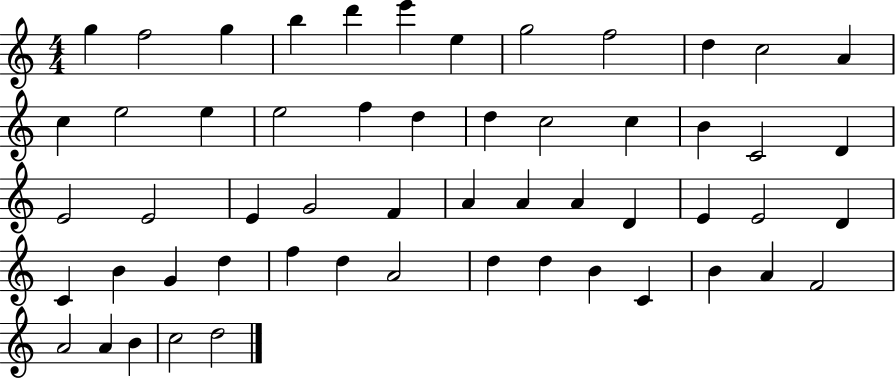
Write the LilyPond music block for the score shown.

{
  \clef treble
  \numericTimeSignature
  \time 4/4
  \key c \major
  g''4 f''2 g''4 | b''4 d'''4 e'''4 e''4 | g''2 f''2 | d''4 c''2 a'4 | \break c''4 e''2 e''4 | e''2 f''4 d''4 | d''4 c''2 c''4 | b'4 c'2 d'4 | \break e'2 e'2 | e'4 g'2 f'4 | a'4 a'4 a'4 d'4 | e'4 e'2 d'4 | \break c'4 b'4 g'4 d''4 | f''4 d''4 a'2 | d''4 d''4 b'4 c'4 | b'4 a'4 f'2 | \break a'2 a'4 b'4 | c''2 d''2 | \bar "|."
}